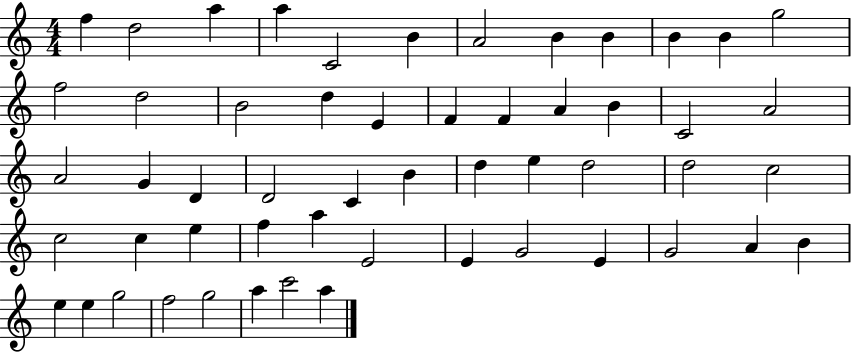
{
  \clef treble
  \numericTimeSignature
  \time 4/4
  \key c \major
  f''4 d''2 a''4 | a''4 c'2 b'4 | a'2 b'4 b'4 | b'4 b'4 g''2 | \break f''2 d''2 | b'2 d''4 e'4 | f'4 f'4 a'4 b'4 | c'2 a'2 | \break a'2 g'4 d'4 | d'2 c'4 b'4 | d''4 e''4 d''2 | d''2 c''2 | \break c''2 c''4 e''4 | f''4 a''4 e'2 | e'4 g'2 e'4 | g'2 a'4 b'4 | \break e''4 e''4 g''2 | f''2 g''2 | a''4 c'''2 a''4 | \bar "|."
}